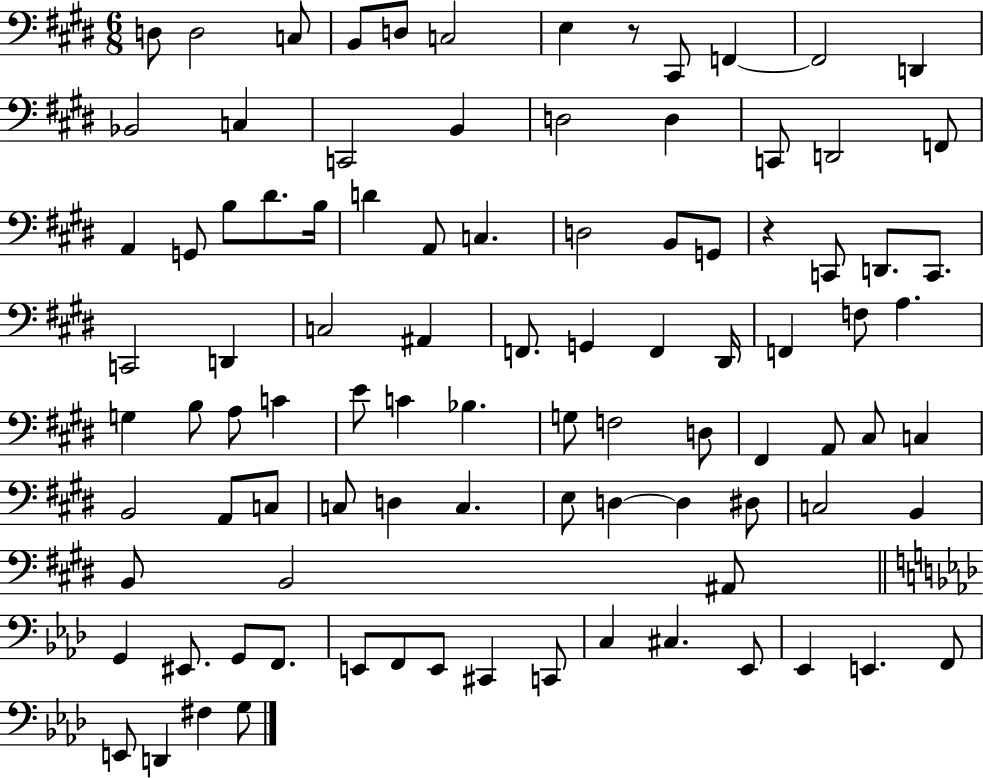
D3/e D3/h C3/e B2/e D3/e C3/h E3/q R/e C#2/e F2/q F2/h D2/q Bb2/h C3/q C2/h B2/q D3/h D3/q C2/e D2/h F2/e A2/q G2/e B3/e D#4/e. B3/s D4/q A2/e C3/q. D3/h B2/e G2/e R/q C2/e D2/e. C2/e. C2/h D2/q C3/h A#2/q F2/e. G2/q F2/q D#2/s F2/q F3/e A3/q. G3/q B3/e A3/e C4/q E4/e C4/q Bb3/q. G3/e F3/h D3/e F#2/q A2/e C#3/e C3/q B2/h A2/e C3/e C3/e D3/q C3/q. E3/e D3/q D3/q D#3/e C3/h B2/q B2/e B2/h A#2/e G2/q E#2/e. G2/e F2/e. E2/e F2/e E2/e C#2/q C2/e C3/q C#3/q. Eb2/e Eb2/q E2/q. F2/e E2/e D2/q F#3/q G3/e